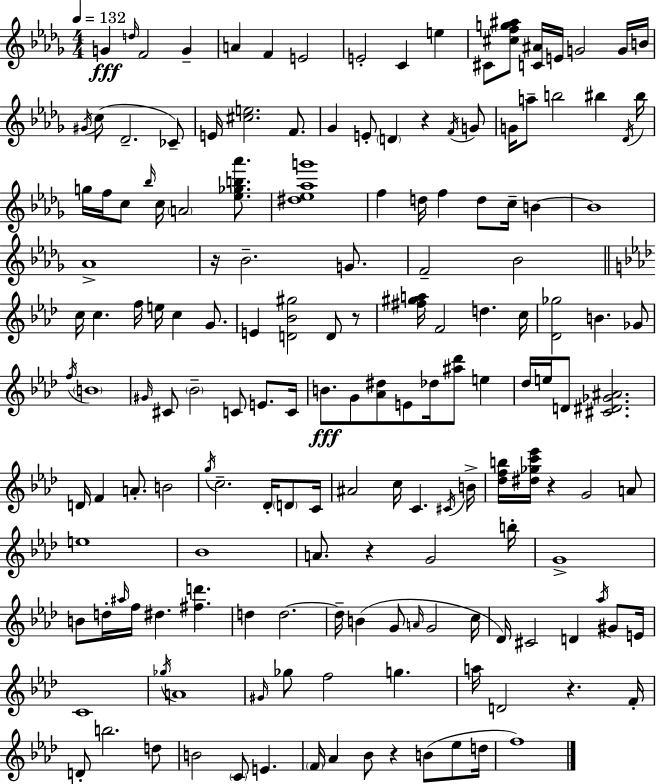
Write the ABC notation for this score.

X:1
T:
M:4/4
L:1/8
Q:1/4=132
K:Bbm
!fff!=G2 {=d/2} F4 !tenuto!=G2 | =A2 F2 =E4 | .=E4 C2 =e2 | ^C [^cf=g^a] [=C^A]/2 =E/2 =G4 =G/2 =B/2 |
{/^G/2} (c !tenuto!D6 !tenuto!_C) | =E/2 [^c=e]6 F3/2 | G2 .=E =D2 z2 {/F/2} =G | =G/2 !tenuto!=a =b4 ^b2 {/D/2} ^b/2 |
=g/2 f/2 c {b/2} c/2 =A4 [e_g=b_a']3/2 | [^dea=g']8 | f2 =d/2 f2 =d !tenuto!c/2 =B2- | =B8 |
!accent!A8 | z/2 !tenuto!B6 =G3/2 | !tenuto!F4 B4 ||
K:Fm
c/2 c3 f/2 =e/2 c2 G3/2 | =E2 [=DB^g]4 =D z | [^f^g=a]/2 =F4 =d3 c/2 | [D_g]4 =B3 _G |
{/f/2} =B8 | {^G/2} ^C !tenuto!B4 =C =E3/2 =C/2 | !fff!=B3/2 G [A^d] =E _d/2 [^a_d'] =e2 | d/2 =e/2 =D [^C^D_G^A]6 |
=D/2 F2 .=A3/2 =B4 | {/g/2} !tenuto!c6 .D/2 =D C/2 | ^A4 c/2 C3 {/^C/2} !accent!=B/2 | [df=b]/2 [^d_gc'e']/2 z2 =G4 =A |
=e8 | B8 | =A3/2 z2 G4 .=b/2 | !accent!G8 |
=B .=d/2 {^a/2} f/2 ^d3 [^f=d']3 | =d2 =d6- | !tenuto!=d/2 (=B2 G {=A/2} G4 c/2 | D/2) ^C4 =D2 {/a/2} ^G =E/2 |
C8 | {/_g/2} =A8 | {^G/2} _g f4 =g3 | =a/2 =D4 z3 .F/2 |
.=D =b6 =d | =B4 C =E3 | F/2 A2 B z2 (=B e =d/2 | f8) |]